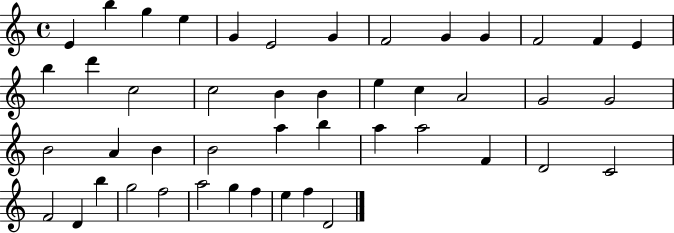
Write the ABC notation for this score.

X:1
T:
M:C
L:1/8
K:C
E2 b2 g2 e2 | G2 E4 G2 | F4 G2 G2 | F4 F2 E2 |
b2 d'2 c4 | c4 B2 B2 | e2 c2 A4 | G4 G4 |
B4 A2 B2 | B4 a2 b2 | a2 a4 F2 | D4 C4 |
F4 D2 b2 | g4 f4 | a4 g2 f2 | e2 f2 D4 |]